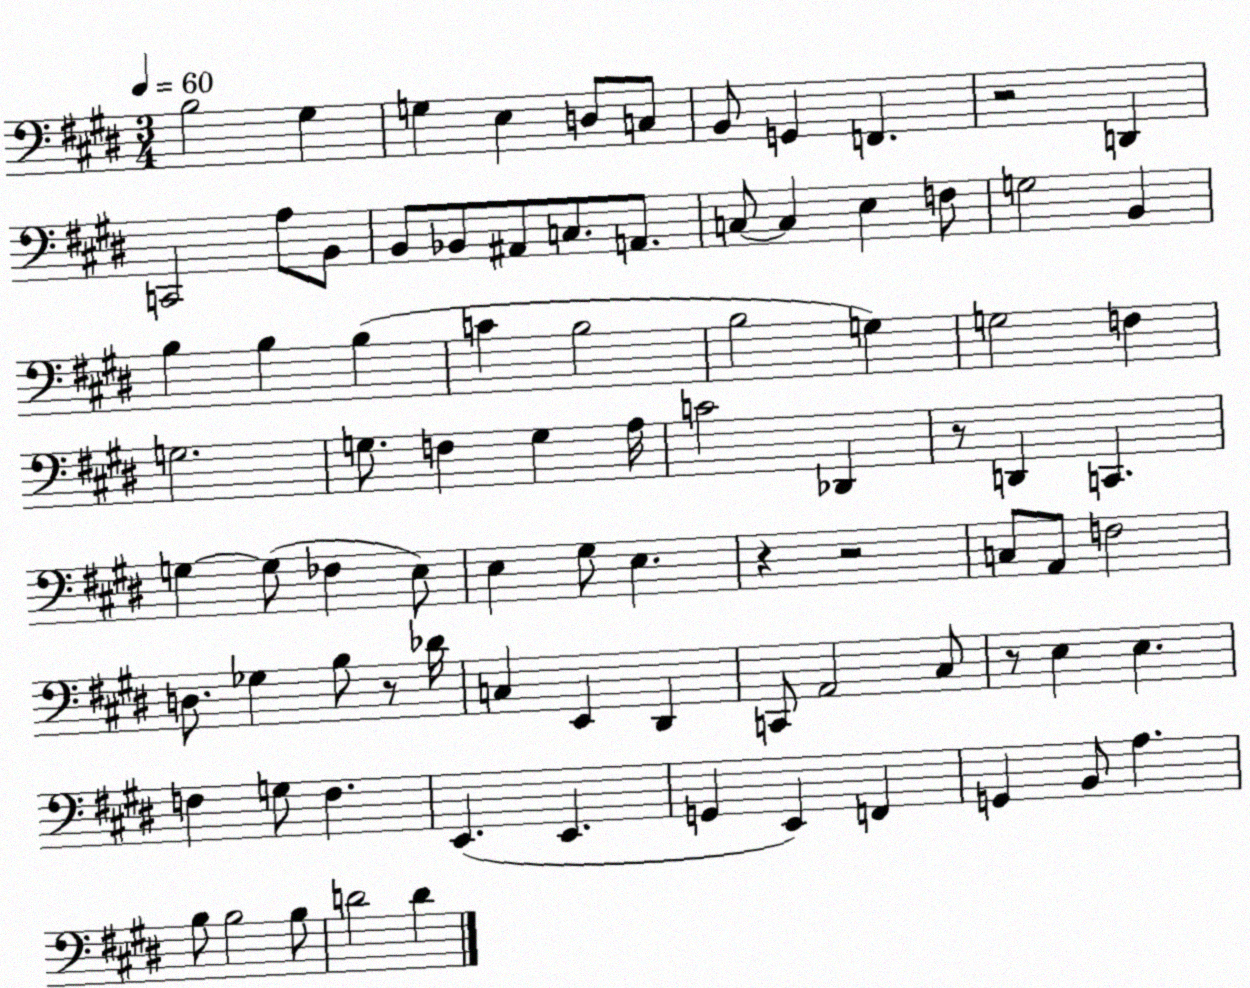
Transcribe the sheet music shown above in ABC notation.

X:1
T:
M:3/4
L:1/8
Q:1/4=60
K:E clef=bass
B,4 G,2 | =G,2 E,2 =D, =C, | B,, =G,,2 =F,,3 | z4 =D,,2 |
=C,,4 A, B,, | B,, _B,, ^A,, =C,3/2 =A,,3/2 | =C,- =C,2 E,2 =F, | =G,4 B,,2 |
B,2 B,2 (B,2 | =C2 B,4 | B,4 =G,2) | =G,4 =F,2 |
=G,6 | =G,3/2 =F,2 =G,2 A,/2 | =C4 _D,,2 | z =D,,2 =C,,3 |
=G,2- (=G, _F,2 E,) | E,2 G, E,3 | z2 z4 | =C, A,, =F,4 |
=D,3/2 _G,2 B, z _D/2 | =C,2 E,,2 D,,2 | =C,, A,,4 ^C, | z E,2 E,3 |
=F,2 =G, =F,3 | (E,,3 E,,3 | =G,,2 E,,2) =F,,2 | =G,,2 B,, A,3 |
B, B,4 B, | =D4 =D2 |]